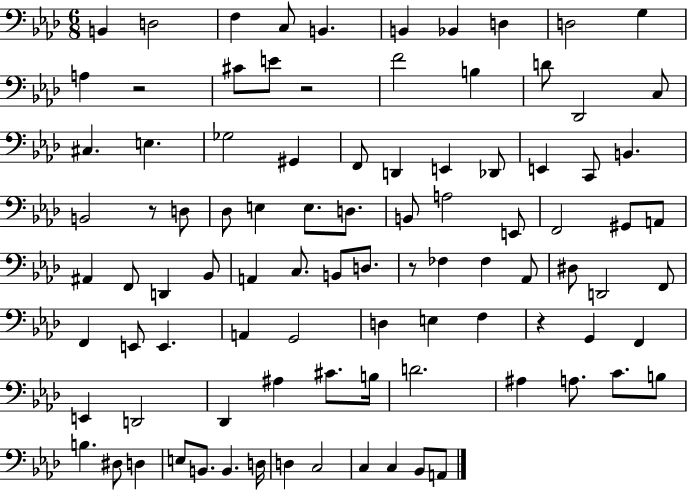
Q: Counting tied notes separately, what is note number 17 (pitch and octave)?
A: Db2